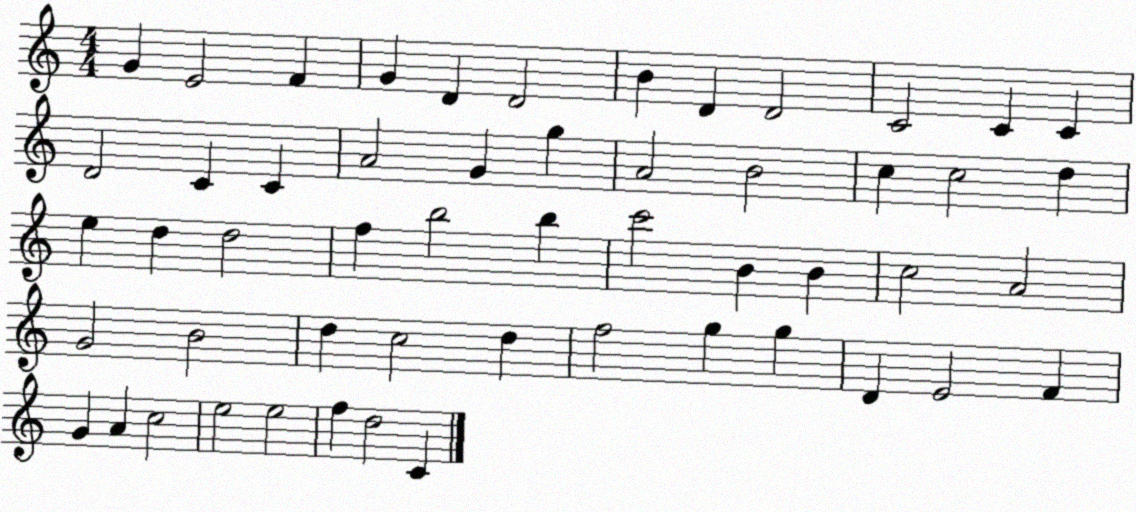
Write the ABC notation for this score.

X:1
T:
M:4/4
L:1/8
K:C
G2 E4 F2 | G2 D2 D4 | B2 D2 D4 | C4 C2 C2 |
D4 C2 C2 | A4 G2 g2 | A4 B4 | c2 c4 d2 |
e2 d2 d4 | f2 b4 b2 | c'4 B2 B2 | c4 A4 |
G4 B4 | d2 c4 d2 | f4 g2 g2 | D2 E4 F2 |
G2 A2 c4 | e4 e4 | f2 d4 C2 |]